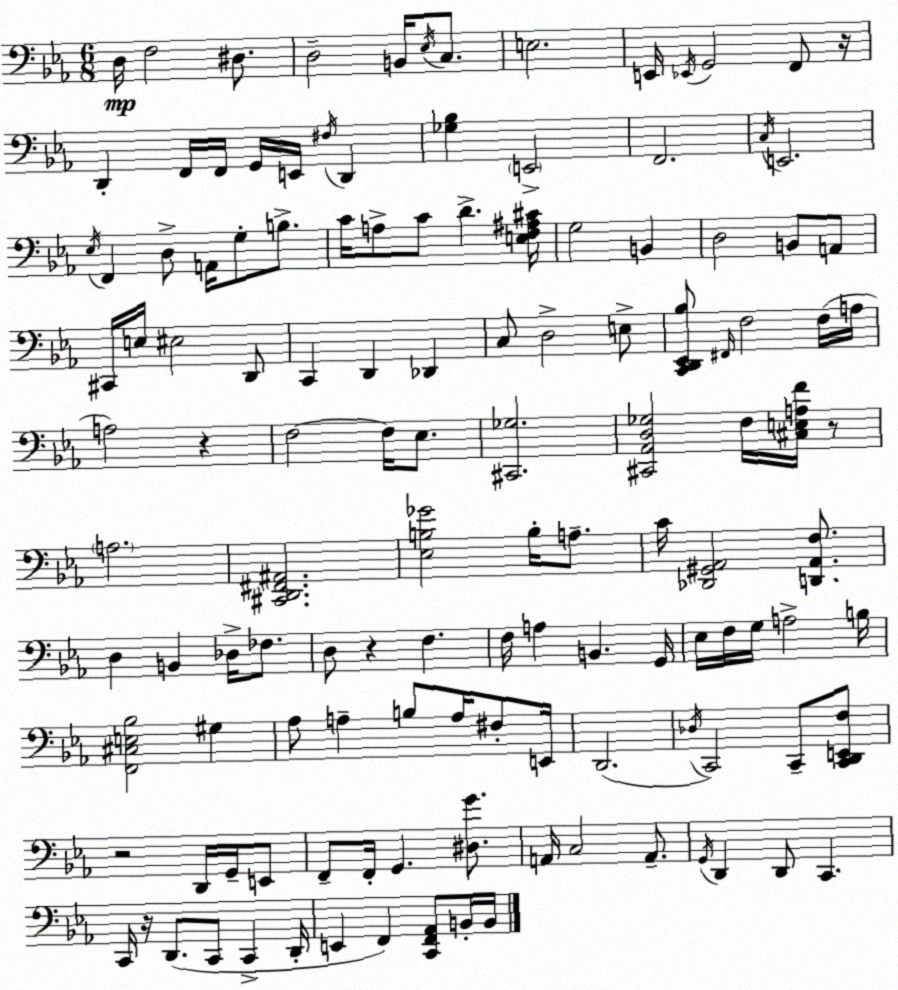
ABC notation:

X:1
T:
M:6/8
L:1/8
K:Eb clef=bass
!mp!D,/2 F,4 ^D,3/2 | !tenuto!D,4 =B,,/2 {/E,/2} C,3/2 | =E,6 | =E,,/2 {/_E,,/2} G,,4 F,, z/2 |
.D,,2 F,,/2 F,,/2 G,,/2 =E,,/2 {/^F,/2} D,,2 | [_G,B,]2 !accent!=E,,4 | F,,6 | {/C,/2} =E,,6 |
{/E,/2} F,,2 !accent!D, =A,,/2 .G, !accent!=B,3/2 | C/2 !accent!=A, C !accent!D3 [=E,F,^A,^C]/2 | G,4 =B,,2 | D,4 =B,, =A,, |
^C,,/2 =E,/2 ^E,4 D,, | C,,2 D,,2 _D,,2 | C, !accent!D,4 !accent!=E, | [C,,D,,E,,B,] {^F,,/2} =F,4 (=F,/2 =A,/2 |
=A,4) z2 | F,4- F,/2 E,3/2 | [^C,,_G,]6 | [^C,,A,,D,_G,]4 F,/2 [^C,=E,=A,F]/2 z |
=A,6 | [^C,,D,,^F,,^A,,]6 | [E,=B,_G]4 .=B,/2 !tenuto!=A,3/2 | C/2 [_D,,^G,,A,,]4 [=D,,A,,F,]3/2 |
D,2 =B,,2 !accent!_D,/2 _F,3/2 | D, z2 F,3 | F,/2 =A,2 =B,,3 G,,/2 | E,/2 F,/2 G,/2 !accent!=A,4 =B,/2 |
[F,,^C,=E,B,]4 ^G,2 | A, !tenuto!=A,2 =B, =A,/2 .^F, =E,,/2 | (D,,6 | {/_D,/2} C,,4) !tenuto!C,, [C,,=D,,=E,,F,] |
z4 D,,/2 !tenuto!G,,/2 =E,, | !tenuto!F,, .F,,/2 G,,3 [^D,G]3/2 | =A,,/2 C,4 !tenuto!=A,,3/2 | {/G,,/2} D,,2 D,, C,,3 |
C,,/2 z/2 (D,,3/2 C,, !accent!C,,2 .D,,/2 | =E,,2 F,,2) [C,,F,,A,,] .=B,,/2 =B,,/2 |]